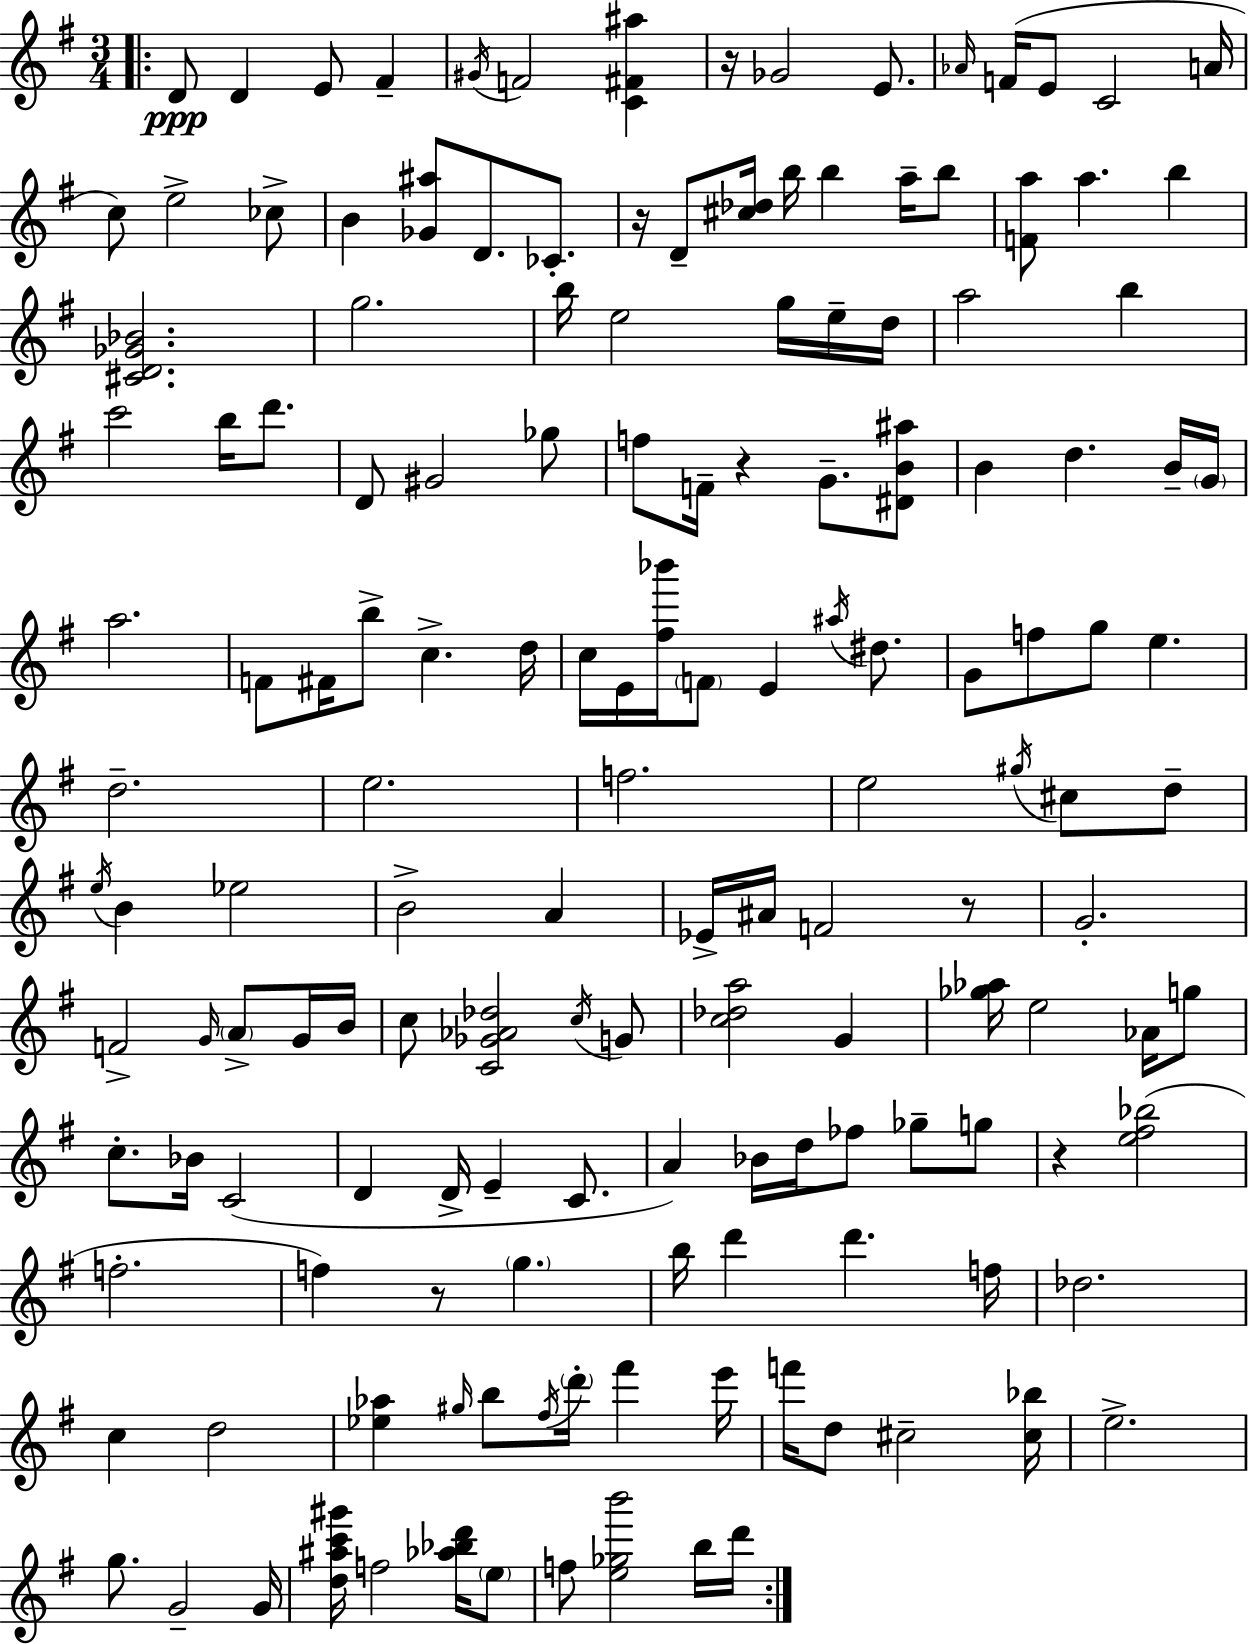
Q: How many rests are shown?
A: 6